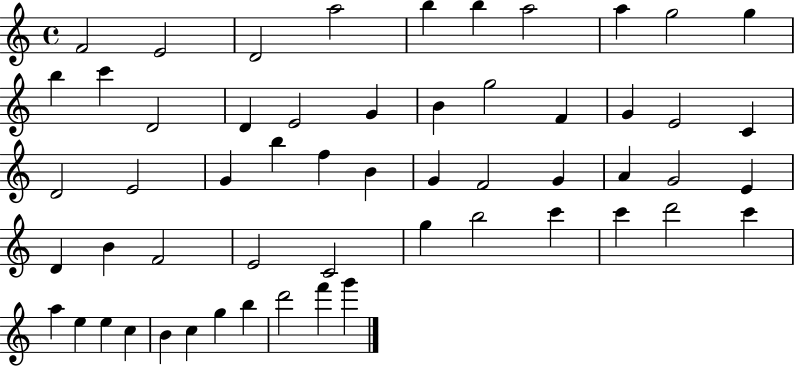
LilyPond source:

{
  \clef treble
  \time 4/4
  \defaultTimeSignature
  \key c \major
  f'2 e'2 | d'2 a''2 | b''4 b''4 a''2 | a''4 g''2 g''4 | \break b''4 c'''4 d'2 | d'4 e'2 g'4 | b'4 g''2 f'4 | g'4 e'2 c'4 | \break d'2 e'2 | g'4 b''4 f''4 b'4 | g'4 f'2 g'4 | a'4 g'2 e'4 | \break d'4 b'4 f'2 | e'2 c'2 | g''4 b''2 c'''4 | c'''4 d'''2 c'''4 | \break a''4 e''4 e''4 c''4 | b'4 c''4 g''4 b''4 | d'''2 f'''4 g'''4 | \bar "|."
}